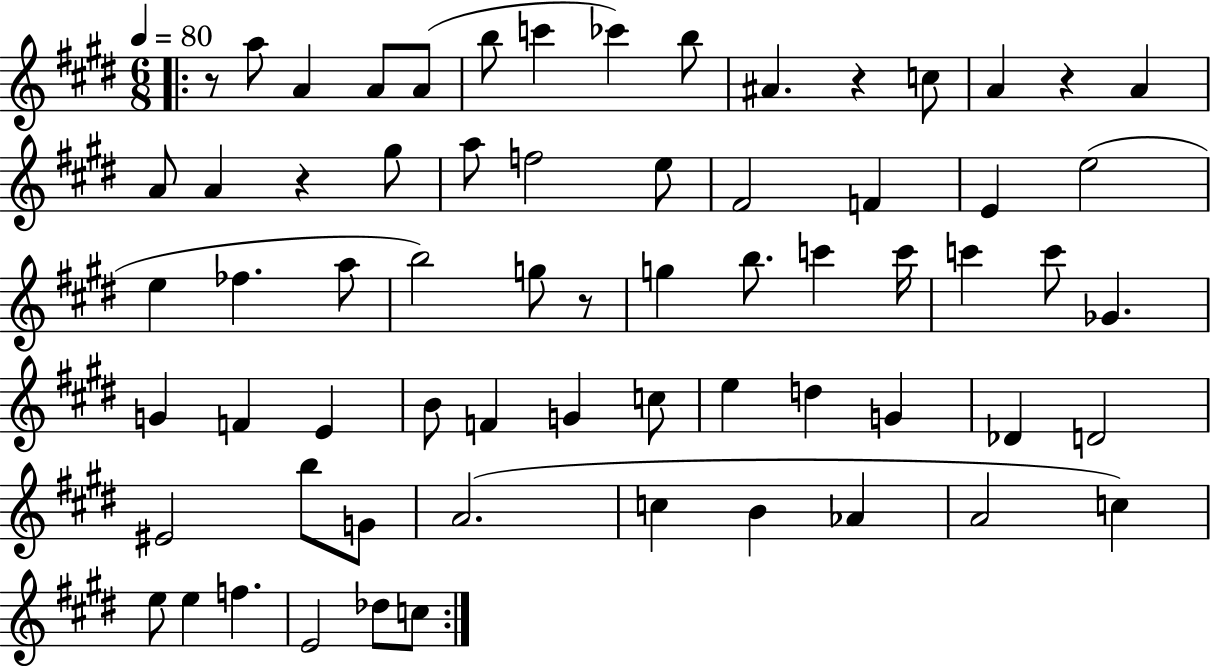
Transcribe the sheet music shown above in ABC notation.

X:1
T:
M:6/8
L:1/8
Q:1/4=80
K:E
|: z a A2 A (A | b =c'2 _c'2) b | ^A3 z2 =c | A2 z2 A2 |
A A2 z2 g | a =f4 e | F4 =F2 | E2 (e4 |
e2 _f3 a | b4) =g z | =g2 b3/2 =c'2 =c'/2 | =c'2 =c' _G3 |
=G2 =F2 E2 | B =F2 =G2 =c | e2 =d2 =G2 | _D2 =D4 |
^E4 b =G | (A6 | =c2 B2 _A2 | A4 =c2) |
e e2 =f3 | E4 _d =c :|